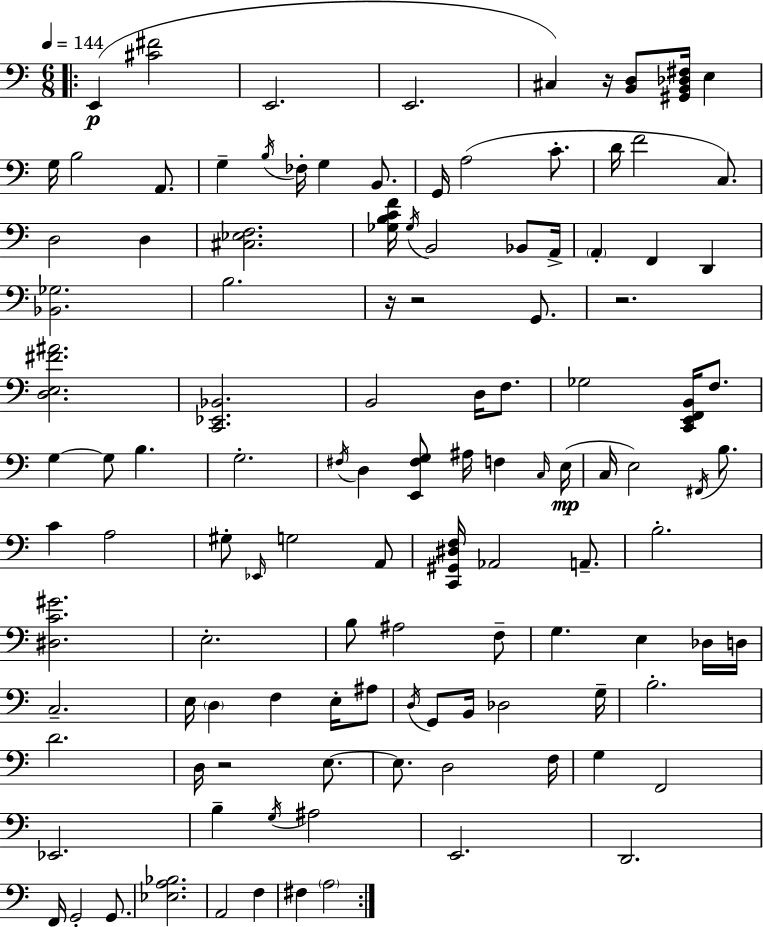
{
  \clef bass
  \numericTimeSignature
  \time 6/8
  \key c \major
  \tempo 4 = 144
  \repeat volta 2 { \bar ".|:" e,4(\p <cis' fis'>2 | e,2. | e,2. | cis4) r16 <b, d>8 <gis, b, des fis>16 e4 | \break g16 b2 a,8. | g4-- \acciaccatura { b16 } fes16-. g4 b,8. | g,16 a2( c'8.-. | d'16 f'2 c8.) | \break d2 d4 | <cis ees f>2. | <ges b c' f'>16 \acciaccatura { ges16 } b,2 bes,8 a,16-> | \parenthesize a,4-. f,4 d,4 | \break <bes, ges>2. | b2. | r16 r2 g,8. | r2. | \break <d e fis' ais'>2. | <c, ees, bes,>2. | b,2 d16 f8. | ges2 <c, e, f, b,>16 f8. | \break g4~ g8 b4. | g2.-. | \acciaccatura { fis16 } d4 <e, fis g>8 ais16 f4 \grace { c16 }( e16\mp | c16 e2) \acciaccatura { fis,16 } b8. | \break c'4 a2 | gis8-. \grace { ees,16 } g2 a,8 | <c, gis, dis f>16 aes,2 a,8.-- | b2.-. | \break <dis c' gis'>2. | e2.-. | b8 ais2 f8-- | g4. e4 des16 d16 | \break c2.-- | e16 \parenthesize d4 f4 e16-. ais8 | \acciaccatura { d16 } g,8 b,16 des2 g16-- | b2.-. | \break d'2. | d16 r2 e8.~ | e8. d2 f16 | g4 f,2 | \break ees,2. | b4-- \acciaccatura { g16 } ais2 | e,2. | d,2. | \break f,16 g,2-. g,8. | <ees a bes>2. | a,2 f4 | fis4 \parenthesize a2 | \break }
}